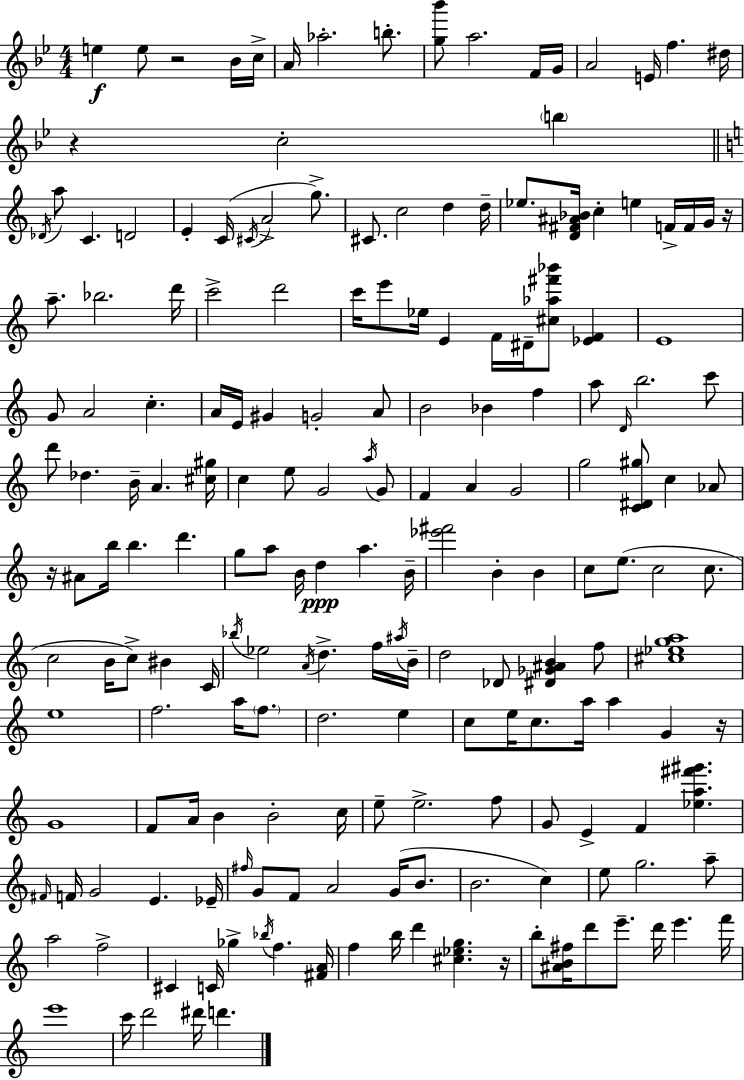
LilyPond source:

{
  \clef treble
  \numericTimeSignature
  \time 4/4
  \key bes \major
  e''4\f e''8 r2 bes'16 c''16-> | a'16 aes''2.-. b''8.-. | <g'' bes'''>8 a''2. f'16 g'16 | a'2 e'16 f''4. dis''16 | \break r4 c''2-. \parenthesize b''4 | \bar "||" \break \key c \major \acciaccatura { des'16 } a''8 c'4. d'2 | e'4-. c'16( \acciaccatura { cis'16 } a'2-> g''8.->) | cis'8. c''2 d''4 d''16-- | ees''8. <d' fis' ais' bes'>16 c''4-. e''4 f'16-> f'16 g'16 r16 | \break a''8.-- bes''2. d'''16 | c'''2-> d'''2 | c'''16 e'''8 ees''16 e'4 f'16 dis'16-- <cis'' aes'' fis''' bes'''>8 <ees' f'>4 | e'1 | \break g'8 a'2 c''4.-. | a'16 e'16 gis'4 g'2-. a'8 | b'2 bes'4 f''4 | a''8 \grace { d'16 } b''2. c'''8 | \break d'''8 des''4. b'16-- a'4. <cis'' gis''>16 | c''4 e''8 g'2 \acciaccatura { a''16 } g'8 | f'4 a'4 g'2 | g''2 <c' dis' gis''>8 c''4 aes'8 | \break r16 ais'8 b''16 b''4. d'''4. | g''8 a''8 b'16 d''4\ppp a''4. b'16-- | <ees''' fis'''>2 b'4-. b'4 | c''8 e''8.( c''2 c''8. | \break c''2 b'16 c''8->) bis'4 c'16 | \acciaccatura { bes''16 } ees''2 \acciaccatura { a'16 } d''4.-> f''16 \acciaccatura { ais''16 } b'16-- | d''2 des'8 <dis' ges' ais' b'>4 f''8 | <cis'' ees'' g'' a''>1 | \break e''1 | f''2. a''16 \parenthesize f''8. | d''2. e''4 | c''8 e''16 c''8. a''16 a''4 g'4 r16 | \break g'1 | f'8 a'16 b'4 b'2-. c''16 | e''8-- e''2.-> f''8 | g'8 e'4-> f'4 <ees'' a'' fis''' gis'''>4. | \break \grace { fis'16 } f'16 g'2 e'4. ees'16-- | \grace { fis''16 } g'8 f'8 a'2 g'16( b'8. | b'2. c''4) | e''8 g''2. a''8-- | \break a''2 f''2-> | cis'4 c'16 ges''4-> \acciaccatura { bes''16 } f''4. <fis' a'>16 | f''4 b''16 d'''4 <cis'' ees'' g''>4. r16 | b''8-. <ais' b' fis''>16 d'''8 e'''8.-- d'''16 e'''4. f'''16 | \break e'''1 | c'''16 d'''2 dis'''16 d'''4. | \bar "|."
}